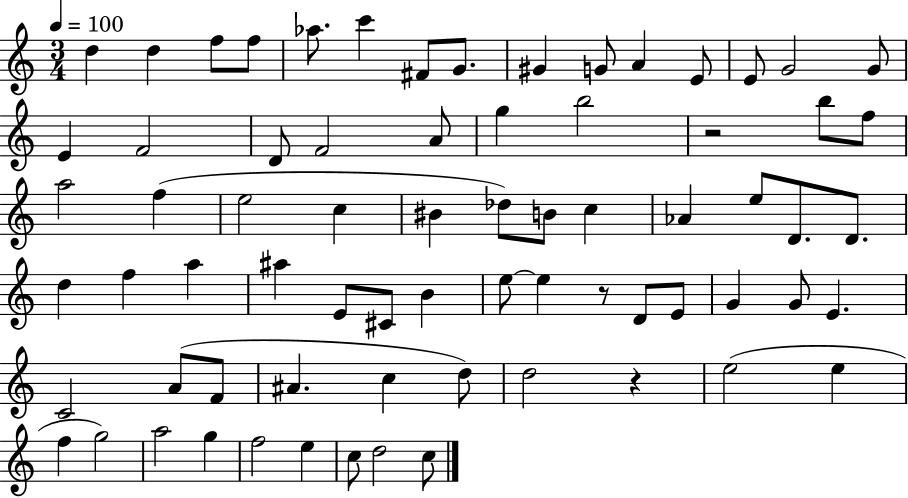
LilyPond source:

{
  \clef treble
  \numericTimeSignature
  \time 3/4
  \key c \major
  \tempo 4 = 100
  d''4 d''4 f''8 f''8 | aes''8. c'''4 fis'8 g'8. | gis'4 g'8 a'4 e'8 | e'8 g'2 g'8 | \break e'4 f'2 | d'8 f'2 a'8 | g''4 b''2 | r2 b''8 f''8 | \break a''2 f''4( | e''2 c''4 | bis'4 des''8) b'8 c''4 | aes'4 e''8 d'8. d'8. | \break d''4 f''4 a''4 | ais''4 e'8 cis'8 b'4 | e''8~ e''4 r8 d'8 e'8 | g'4 g'8 e'4. | \break c'2 a'8( f'8 | ais'4. c''4 d''8) | d''2 r4 | e''2( e''4 | \break f''4 g''2) | a''2 g''4 | f''2 e''4 | c''8 d''2 c''8 | \break \bar "|."
}